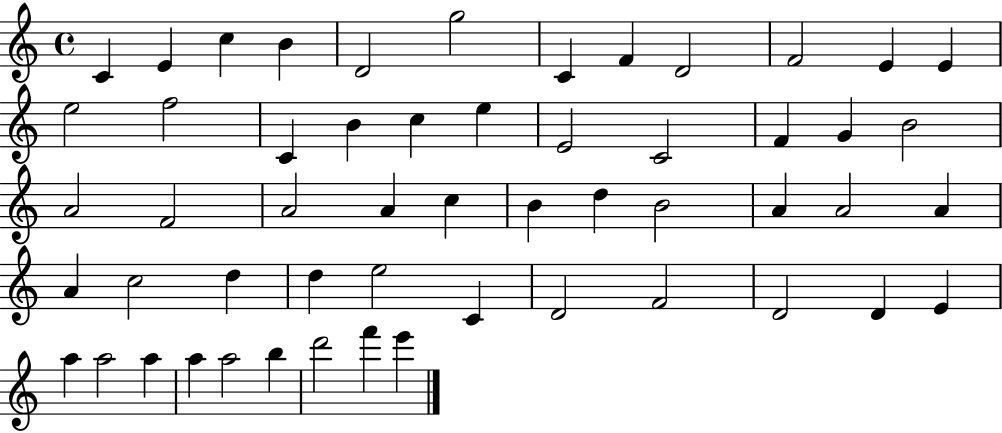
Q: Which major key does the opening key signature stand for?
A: C major